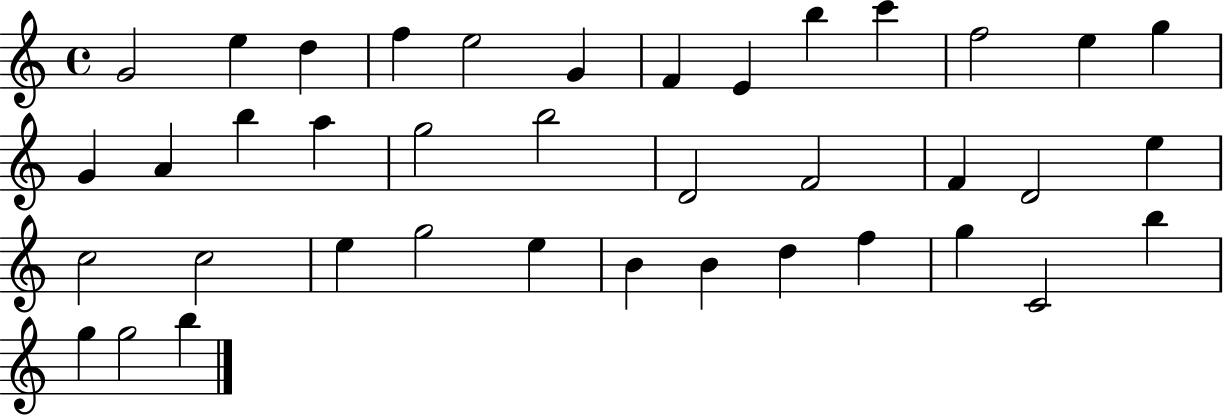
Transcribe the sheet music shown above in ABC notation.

X:1
T:
M:C
L:1/8
K:C
G4 e2 d2 | f2 e4 G2 | F2 E2 b2 c'2 | f4 e2 g2 |
G2 A2 b2 a2 | g4 b4 | D4 F4 | F2 D4 e2 |
c4 c4 | e2 g4 e2 | B2 B2 d2 f2 | g2 C4 b2 |
g2 g4 b2 |]